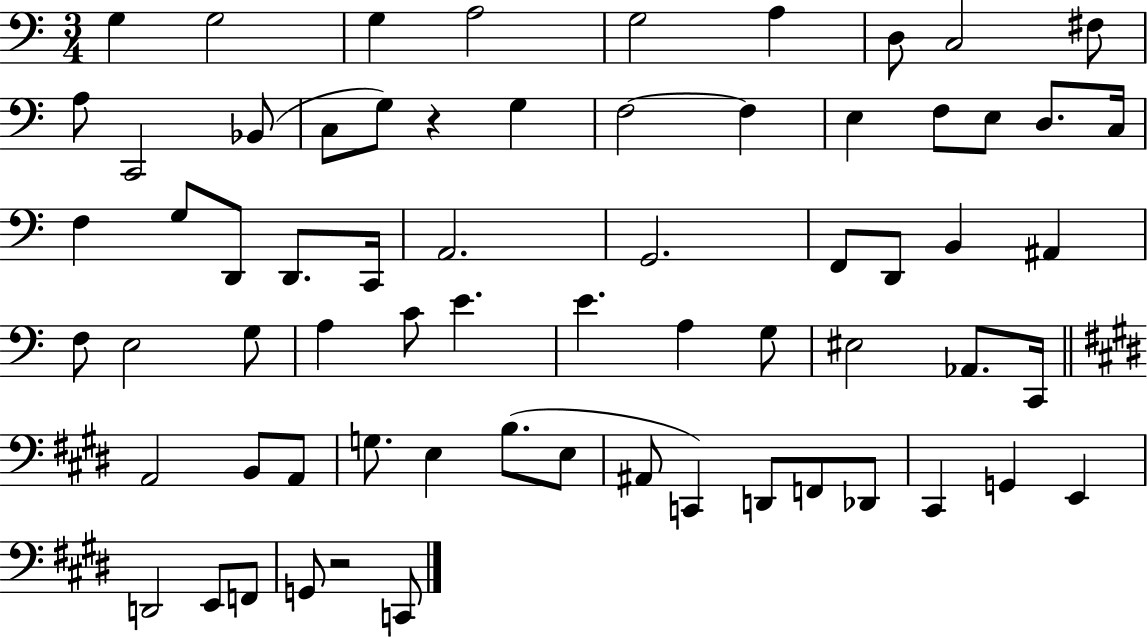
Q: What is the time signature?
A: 3/4